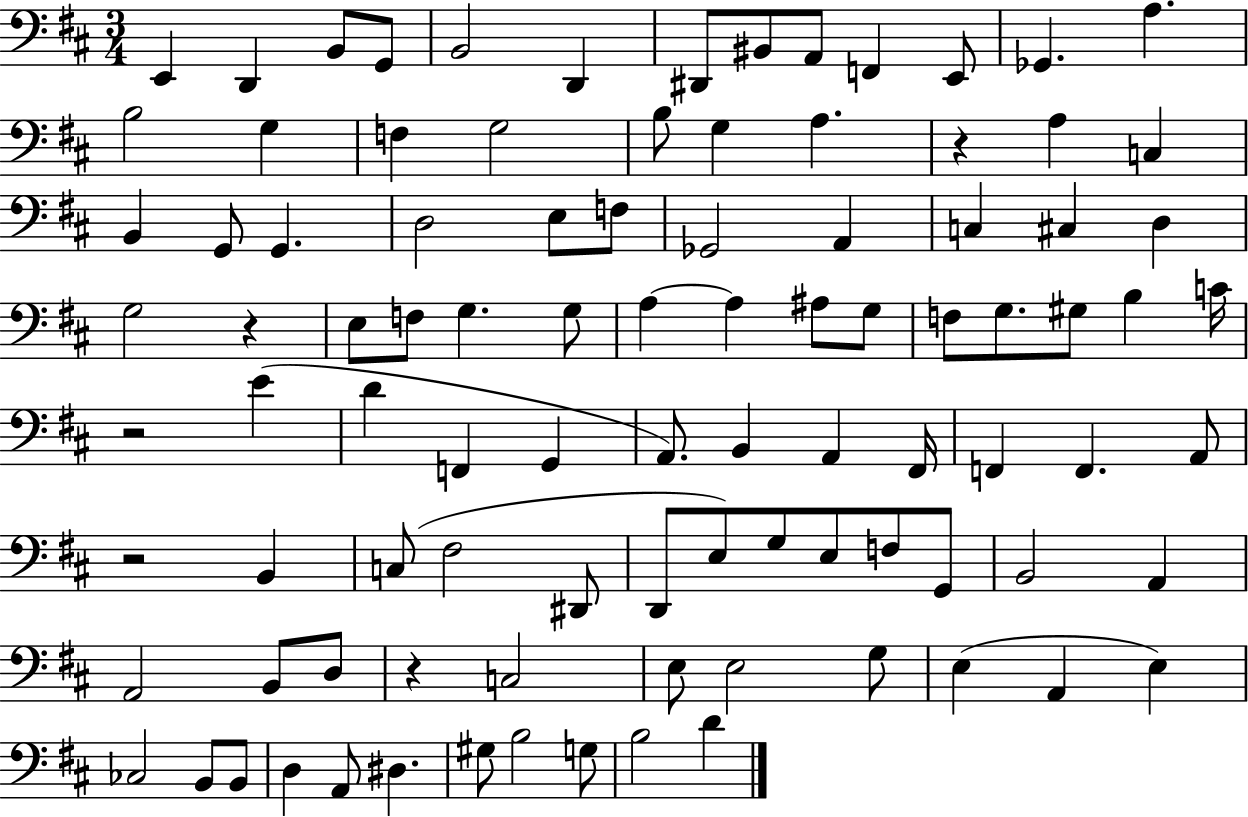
E2/q D2/q B2/e G2/e B2/h D2/q D#2/e B#2/e A2/e F2/q E2/e Gb2/q. A3/q. B3/h G3/q F3/q G3/h B3/e G3/q A3/q. R/q A3/q C3/q B2/q G2/e G2/q. D3/h E3/e F3/e Gb2/h A2/q C3/q C#3/q D3/q G3/h R/q E3/e F3/e G3/q. G3/e A3/q A3/q A#3/e G3/e F3/e G3/e. G#3/e B3/q C4/s R/h E4/q D4/q F2/q G2/q A2/e. B2/q A2/q F#2/s F2/q F2/q. A2/e R/h B2/q C3/e F#3/h D#2/e D2/e E3/e G3/e E3/e F3/e G2/e B2/h A2/q A2/h B2/e D3/e R/q C3/h E3/e E3/h G3/e E3/q A2/q E3/q Cb3/h B2/e B2/e D3/q A2/e D#3/q. G#3/e B3/h G3/e B3/h D4/q